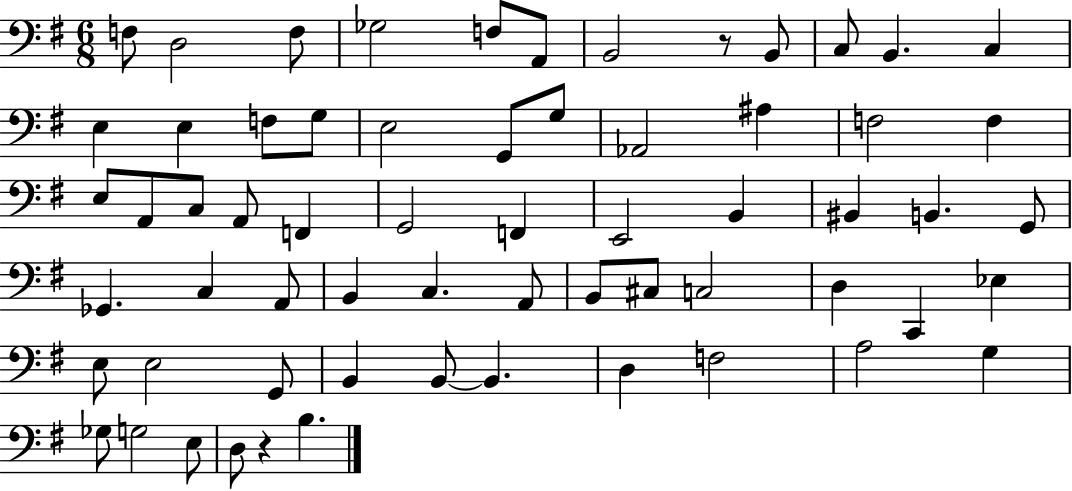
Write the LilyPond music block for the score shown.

{
  \clef bass
  \numericTimeSignature
  \time 6/8
  \key g \major
  f8 d2 f8 | ges2 f8 a,8 | b,2 r8 b,8 | c8 b,4. c4 | \break e4 e4 f8 g8 | e2 g,8 g8 | aes,2 ais4 | f2 f4 | \break e8 a,8 c8 a,8 f,4 | g,2 f,4 | e,2 b,4 | bis,4 b,4. g,8 | \break ges,4. c4 a,8 | b,4 c4. a,8 | b,8 cis8 c2 | d4 c,4 ees4 | \break e8 e2 g,8 | b,4 b,8~ b,4. | d4 f2 | a2 g4 | \break ges8 g2 e8 | d8 r4 b4. | \bar "|."
}